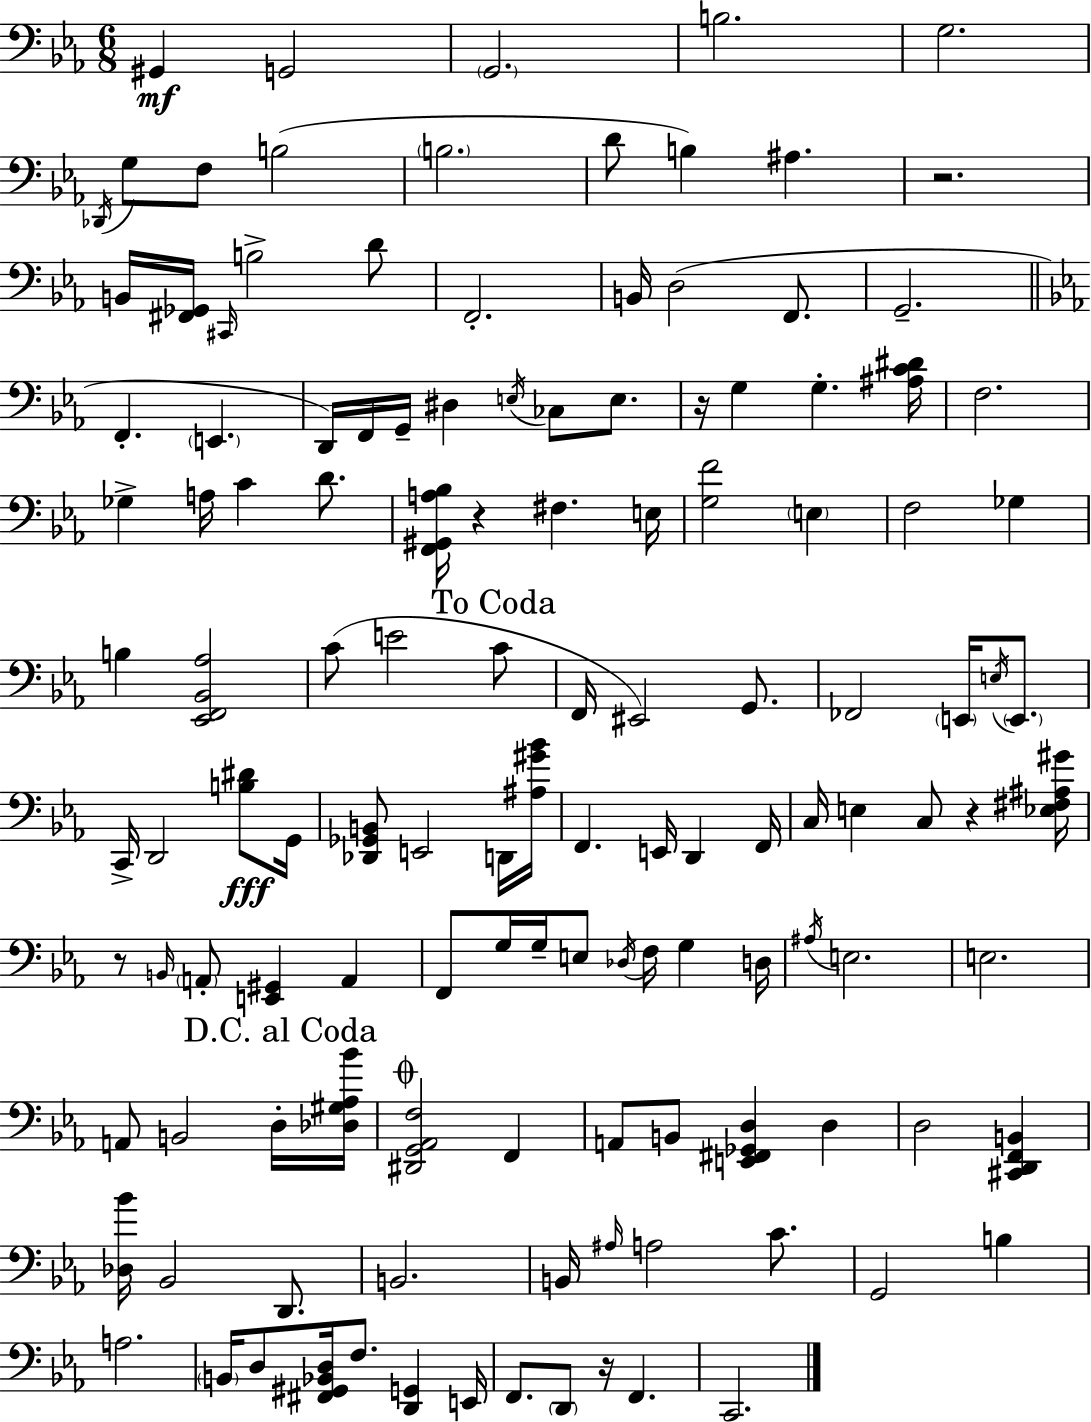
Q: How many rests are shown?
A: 6